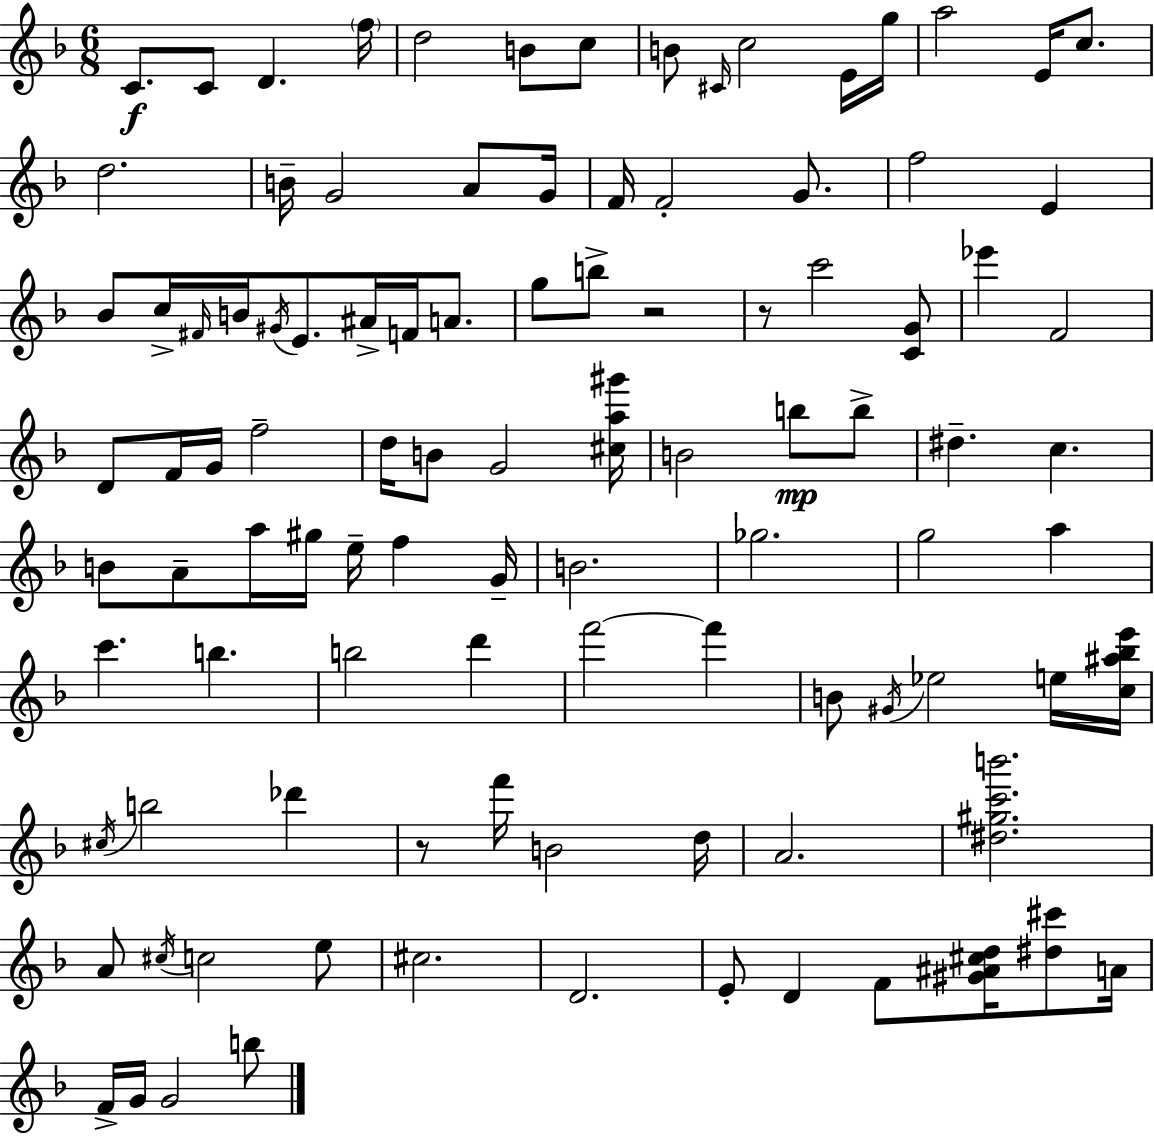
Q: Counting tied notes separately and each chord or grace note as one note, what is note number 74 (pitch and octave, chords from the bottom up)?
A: E5